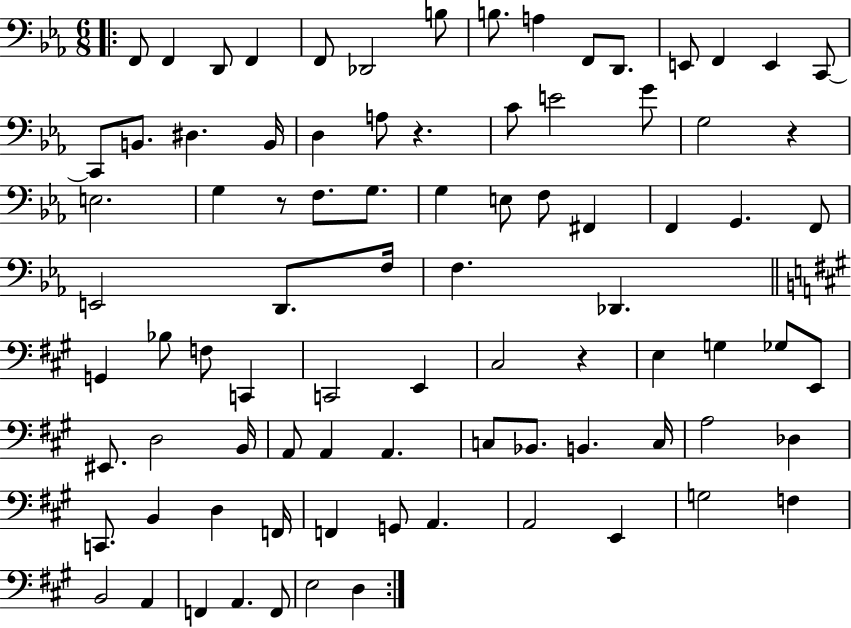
F2/e F2/q D2/e F2/q F2/e Db2/h B3/e B3/e. A3/q F2/e D2/e. E2/e F2/q E2/q C2/e C2/e B2/e. D#3/q. B2/s D3/q A3/e R/q. C4/e E4/h G4/e G3/h R/q E3/h. G3/q R/e F3/e. G3/e. G3/q E3/e F3/e F#2/q F2/q G2/q. F2/e E2/h D2/e. F3/s F3/q. Db2/q. G2/q Bb3/e F3/e C2/q C2/h E2/q C#3/h R/q E3/q G3/q Gb3/e E2/e E#2/e. D3/h B2/s A2/e A2/q A2/q. C3/e Bb2/e. B2/q. C3/s A3/h Db3/q C2/e. B2/q D3/q F2/s F2/q G2/e A2/q. A2/h E2/q G3/h F3/q B2/h A2/q F2/q A2/q. F2/e E3/h D3/q